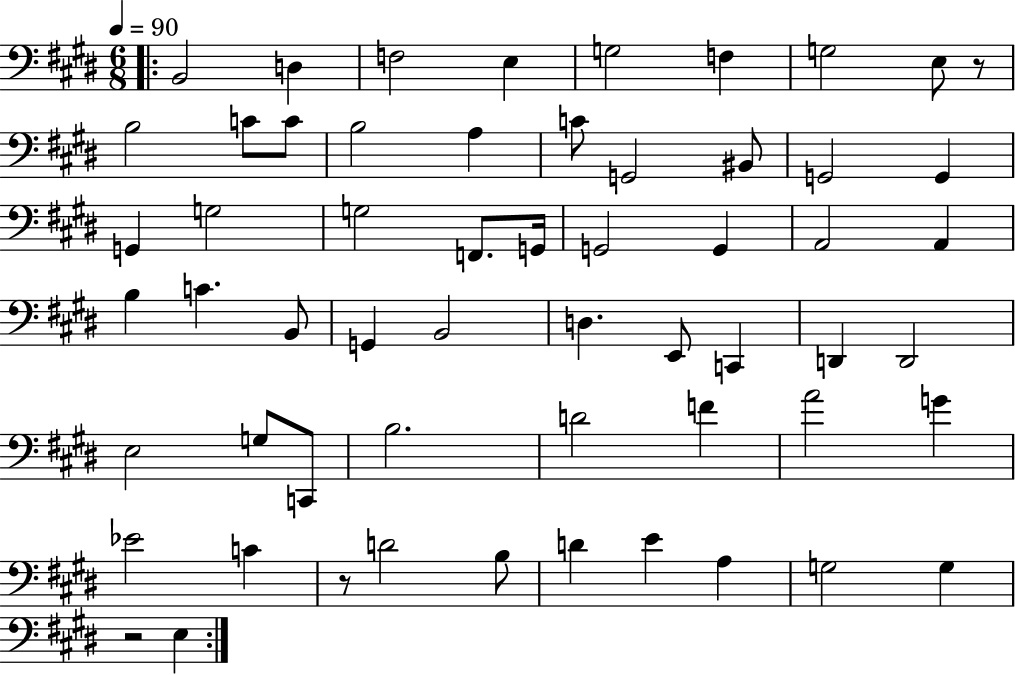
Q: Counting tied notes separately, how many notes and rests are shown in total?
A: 58